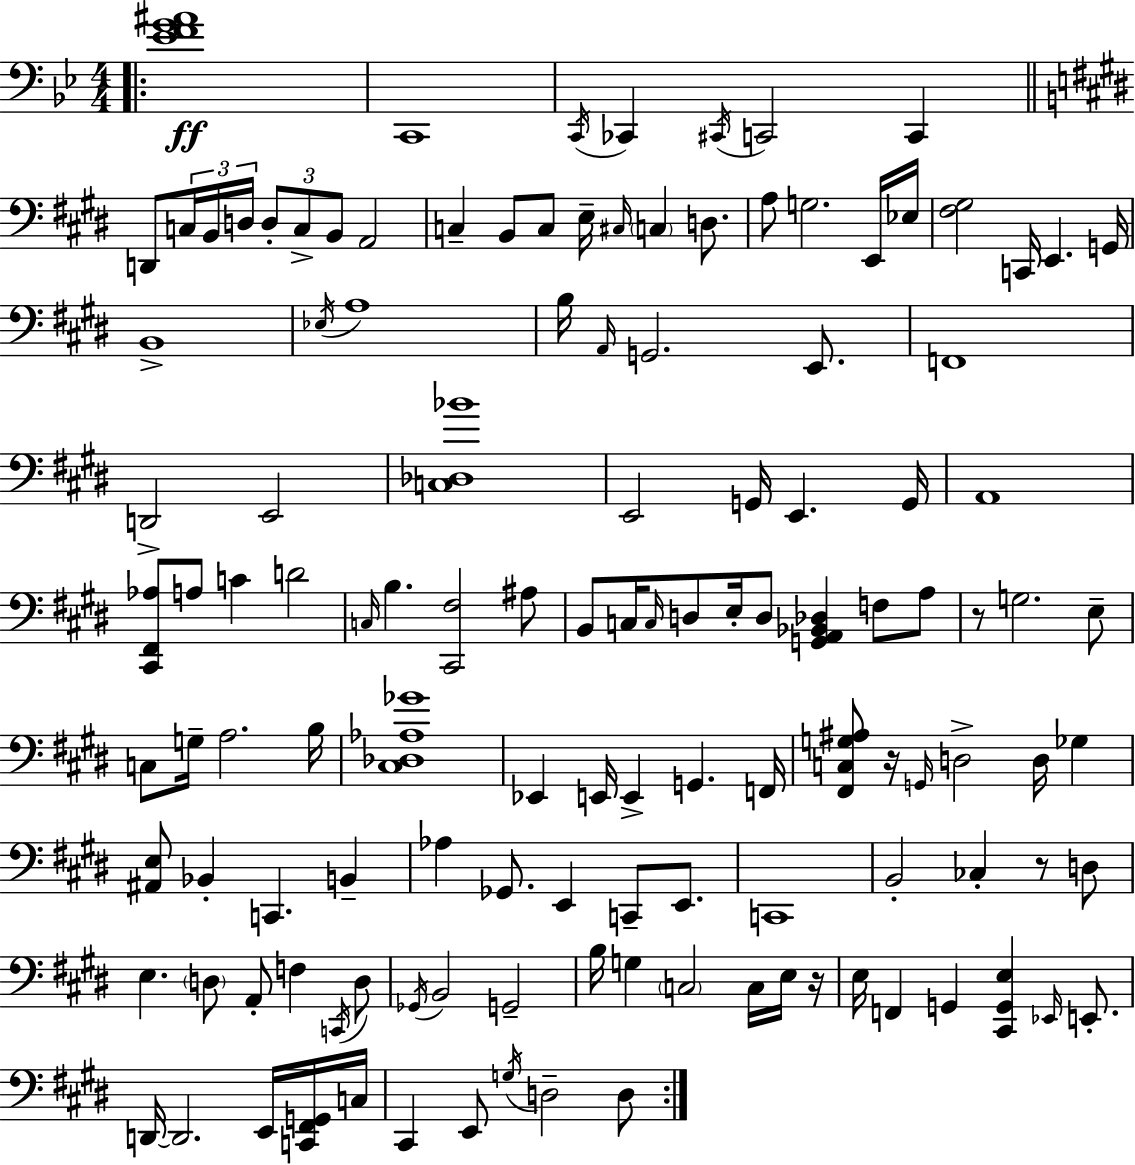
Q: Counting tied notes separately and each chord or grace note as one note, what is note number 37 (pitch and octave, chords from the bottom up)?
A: E2